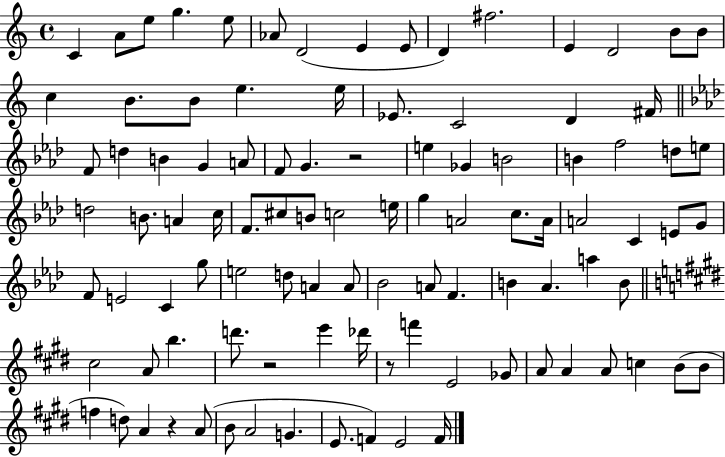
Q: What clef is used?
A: treble